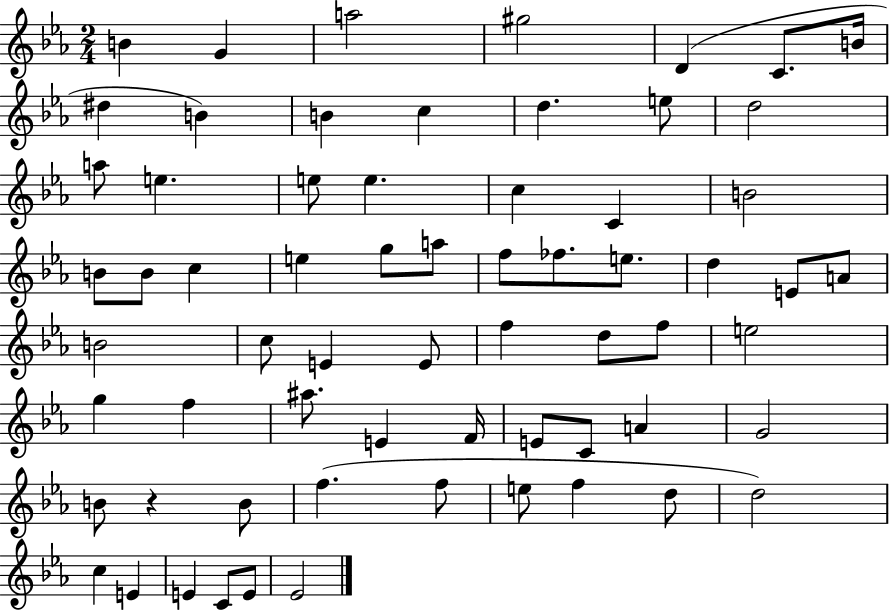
B4/q G4/q A5/h G#5/h D4/q C4/e. B4/s D#5/q B4/q B4/q C5/q D5/q. E5/e D5/h A5/e E5/q. E5/e E5/q. C5/q C4/q B4/h B4/e B4/e C5/q E5/q G5/e A5/e F5/e Fb5/e. E5/e. D5/q E4/e A4/e B4/h C5/e E4/q E4/e F5/q D5/e F5/e E5/h G5/q F5/q A#5/e. E4/q F4/s E4/e C4/e A4/q G4/h B4/e R/q B4/e F5/q. F5/e E5/e F5/q D5/e D5/h C5/q E4/q E4/q C4/e E4/e Eb4/h